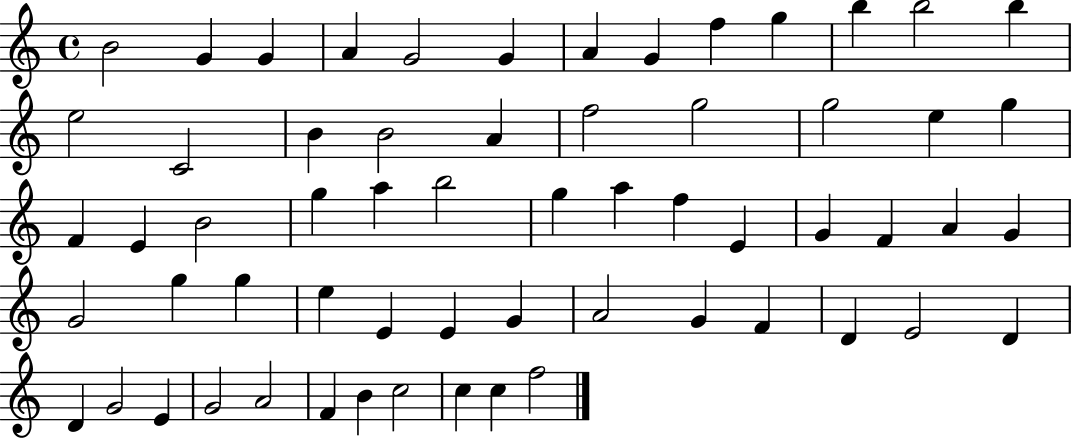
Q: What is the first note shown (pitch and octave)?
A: B4